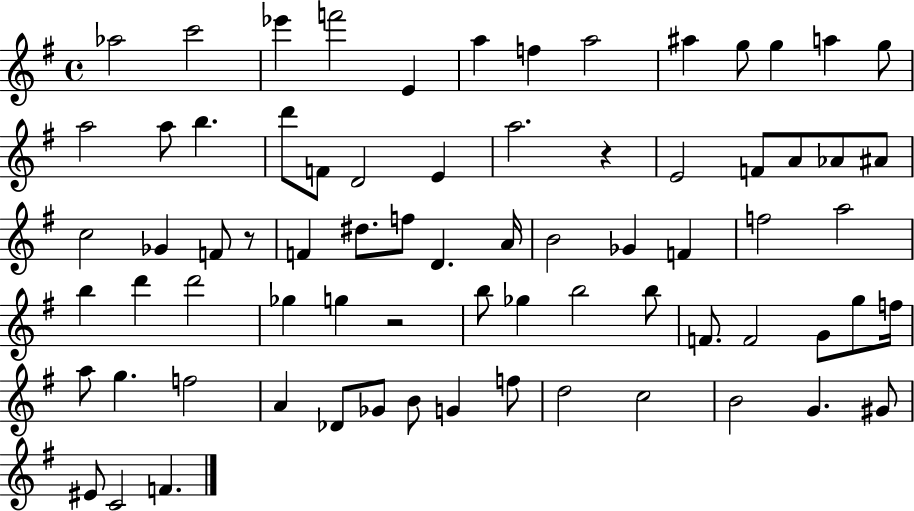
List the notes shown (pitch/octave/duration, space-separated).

Ab5/h C6/h Eb6/q F6/h E4/q A5/q F5/q A5/h A#5/q G5/e G5/q A5/q G5/e A5/h A5/e B5/q. D6/e F4/e D4/h E4/q A5/h. R/q E4/h F4/e A4/e Ab4/e A#4/e C5/h Gb4/q F4/e R/e F4/q D#5/e. F5/e D4/q. A4/s B4/h Gb4/q F4/q F5/h A5/h B5/q D6/q D6/h Gb5/q G5/q R/h B5/e Gb5/q B5/h B5/e F4/e. F4/h G4/e G5/e F5/s A5/e G5/q. F5/h A4/q Db4/e Gb4/e B4/e G4/q F5/e D5/h C5/h B4/h G4/q. G#4/e E#4/e C4/h F4/q.